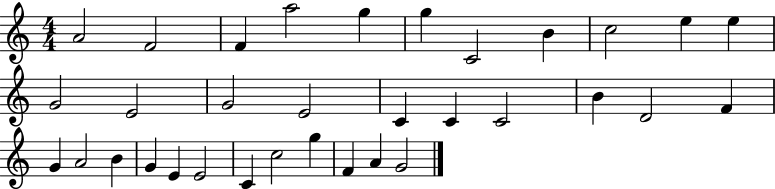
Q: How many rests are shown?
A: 0